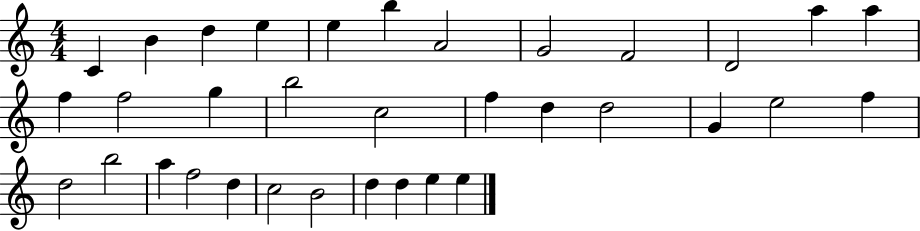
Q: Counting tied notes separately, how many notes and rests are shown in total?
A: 34